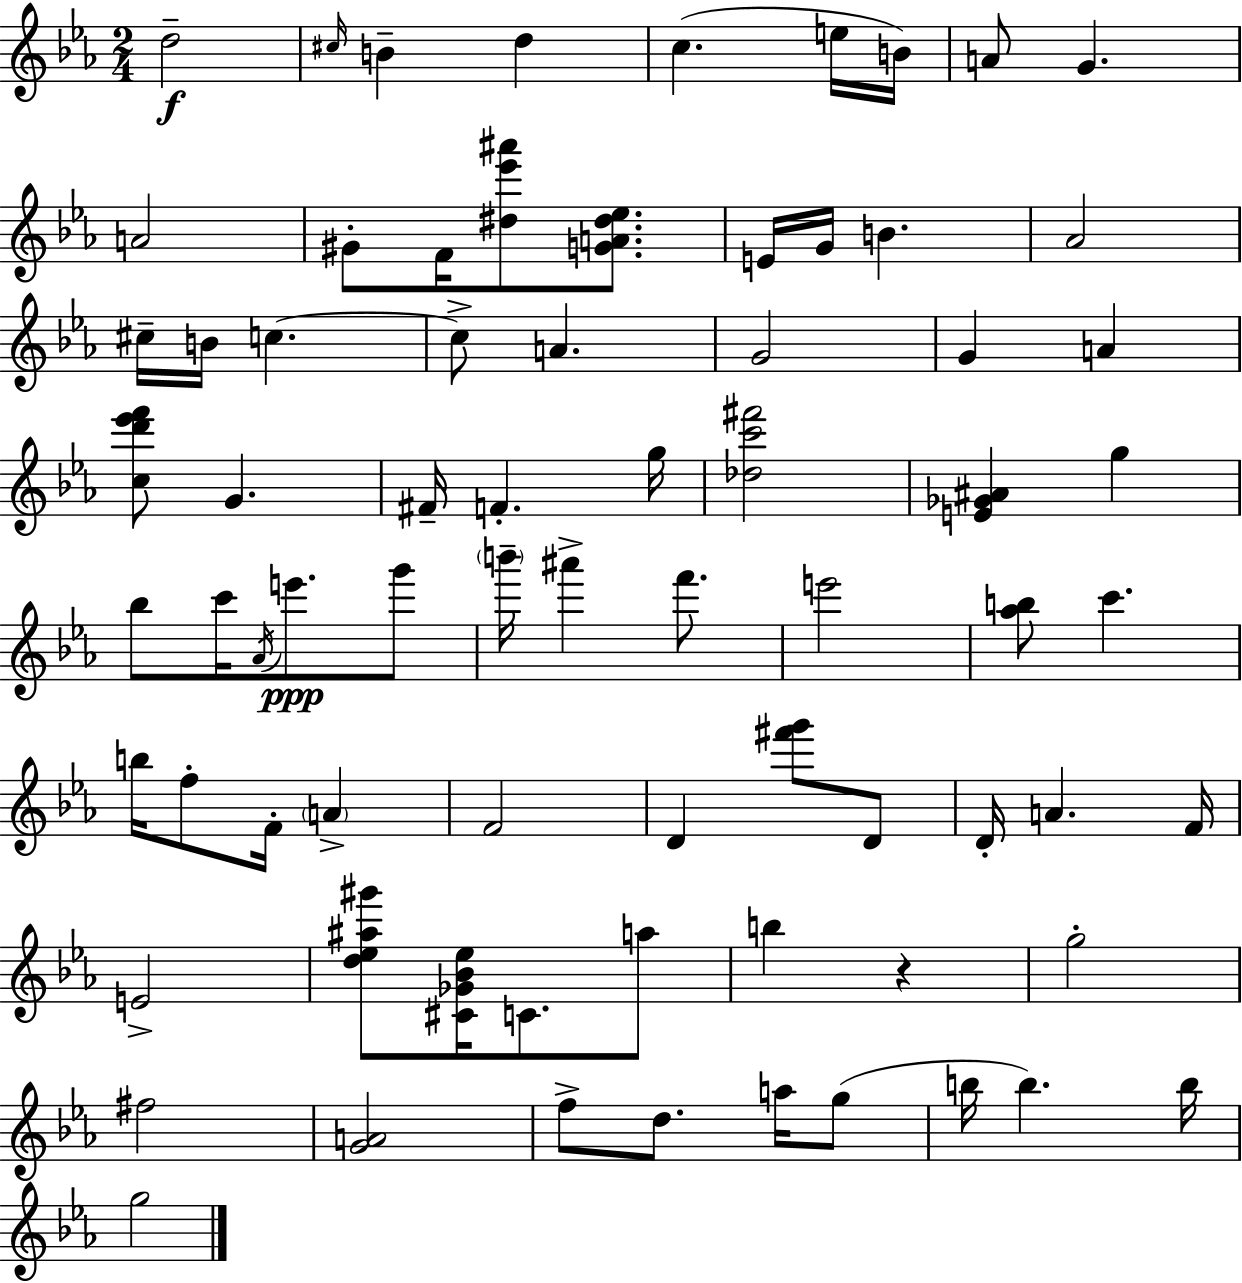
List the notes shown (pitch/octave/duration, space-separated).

D5/h {C#5/s} B4/q D5/q C5/q. E5/s B4/s A4/e G4/q. A4/h G#4/e F4/s [D#5,Eb6,A#6]/e [G4,A4,D#5,Eb5]/e. E4/s G4/s B4/q. Ab4/h C#5/s B4/s C5/q. C5/e A4/q. G4/h G4/q A4/q [C5,D6,Eb6,F6]/e G4/q. F#4/s F4/q. G5/s [Db5,C6,F#6]/h [E4,Gb4,A#4]/q G5/q Bb5/e C6/s {Ab4/s} E6/e. G6/e B6/s A#6/q F6/e. E6/h [Ab5,B5]/e C6/q. B5/s F5/e F4/s A4/q F4/h D4/q [F#6,G6]/e D4/e D4/s A4/q. F4/s E4/h [D5,Eb5,A#5,G#6]/e [C#4,Gb4,Bb4,Eb5]/s C4/e. A5/e B5/q R/q G5/h F#5/h [G4,A4]/h F5/e D5/e. A5/s G5/e B5/s B5/q. B5/s G5/h